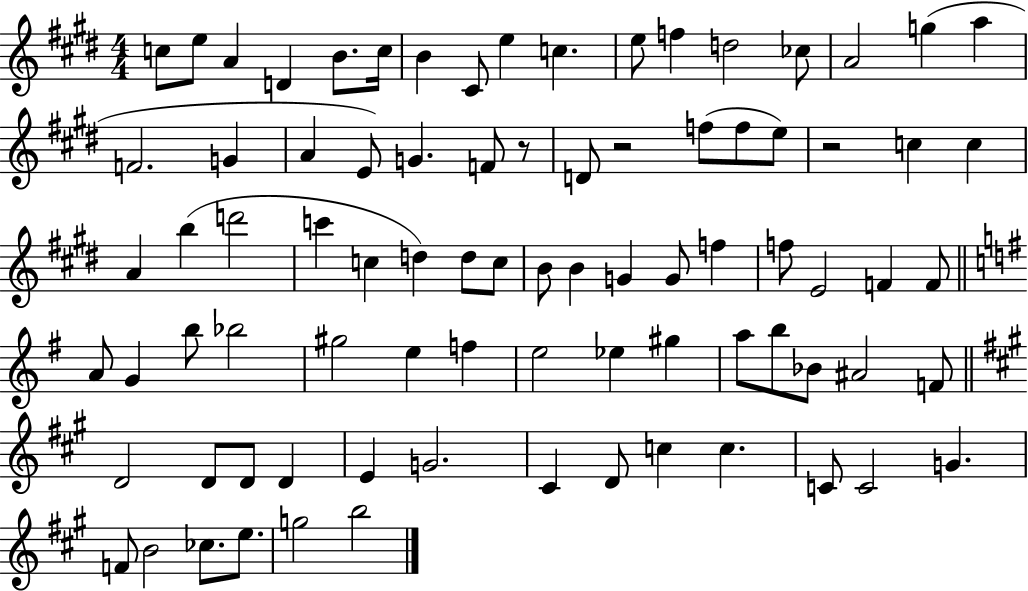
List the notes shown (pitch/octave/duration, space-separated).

C5/e E5/e A4/q D4/q B4/e. C5/s B4/q C#4/e E5/q C5/q. E5/e F5/q D5/h Cb5/e A4/h G5/q A5/q F4/h. G4/q A4/q E4/e G4/q. F4/e R/e D4/e R/h F5/e F5/e E5/e R/h C5/q C5/q A4/q B5/q D6/h C6/q C5/q D5/q D5/e C5/e B4/e B4/q G4/q G4/e F5/q F5/e E4/h F4/q F4/e A4/e G4/q B5/e Bb5/h G#5/h E5/q F5/q E5/h Eb5/q G#5/q A5/e B5/e Bb4/e A#4/h F4/e D4/h D4/e D4/e D4/q E4/q G4/h. C#4/q D4/e C5/q C5/q. C4/e C4/h G4/q. F4/e B4/h Cb5/e. E5/e. G5/h B5/h